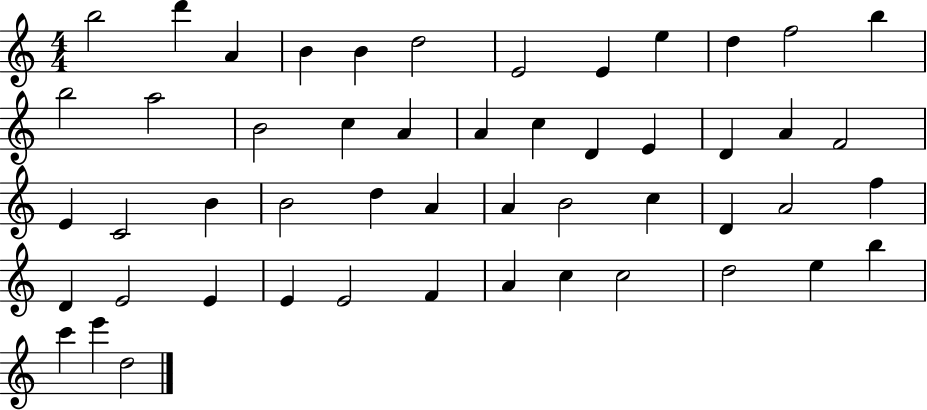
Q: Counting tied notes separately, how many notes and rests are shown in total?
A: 51